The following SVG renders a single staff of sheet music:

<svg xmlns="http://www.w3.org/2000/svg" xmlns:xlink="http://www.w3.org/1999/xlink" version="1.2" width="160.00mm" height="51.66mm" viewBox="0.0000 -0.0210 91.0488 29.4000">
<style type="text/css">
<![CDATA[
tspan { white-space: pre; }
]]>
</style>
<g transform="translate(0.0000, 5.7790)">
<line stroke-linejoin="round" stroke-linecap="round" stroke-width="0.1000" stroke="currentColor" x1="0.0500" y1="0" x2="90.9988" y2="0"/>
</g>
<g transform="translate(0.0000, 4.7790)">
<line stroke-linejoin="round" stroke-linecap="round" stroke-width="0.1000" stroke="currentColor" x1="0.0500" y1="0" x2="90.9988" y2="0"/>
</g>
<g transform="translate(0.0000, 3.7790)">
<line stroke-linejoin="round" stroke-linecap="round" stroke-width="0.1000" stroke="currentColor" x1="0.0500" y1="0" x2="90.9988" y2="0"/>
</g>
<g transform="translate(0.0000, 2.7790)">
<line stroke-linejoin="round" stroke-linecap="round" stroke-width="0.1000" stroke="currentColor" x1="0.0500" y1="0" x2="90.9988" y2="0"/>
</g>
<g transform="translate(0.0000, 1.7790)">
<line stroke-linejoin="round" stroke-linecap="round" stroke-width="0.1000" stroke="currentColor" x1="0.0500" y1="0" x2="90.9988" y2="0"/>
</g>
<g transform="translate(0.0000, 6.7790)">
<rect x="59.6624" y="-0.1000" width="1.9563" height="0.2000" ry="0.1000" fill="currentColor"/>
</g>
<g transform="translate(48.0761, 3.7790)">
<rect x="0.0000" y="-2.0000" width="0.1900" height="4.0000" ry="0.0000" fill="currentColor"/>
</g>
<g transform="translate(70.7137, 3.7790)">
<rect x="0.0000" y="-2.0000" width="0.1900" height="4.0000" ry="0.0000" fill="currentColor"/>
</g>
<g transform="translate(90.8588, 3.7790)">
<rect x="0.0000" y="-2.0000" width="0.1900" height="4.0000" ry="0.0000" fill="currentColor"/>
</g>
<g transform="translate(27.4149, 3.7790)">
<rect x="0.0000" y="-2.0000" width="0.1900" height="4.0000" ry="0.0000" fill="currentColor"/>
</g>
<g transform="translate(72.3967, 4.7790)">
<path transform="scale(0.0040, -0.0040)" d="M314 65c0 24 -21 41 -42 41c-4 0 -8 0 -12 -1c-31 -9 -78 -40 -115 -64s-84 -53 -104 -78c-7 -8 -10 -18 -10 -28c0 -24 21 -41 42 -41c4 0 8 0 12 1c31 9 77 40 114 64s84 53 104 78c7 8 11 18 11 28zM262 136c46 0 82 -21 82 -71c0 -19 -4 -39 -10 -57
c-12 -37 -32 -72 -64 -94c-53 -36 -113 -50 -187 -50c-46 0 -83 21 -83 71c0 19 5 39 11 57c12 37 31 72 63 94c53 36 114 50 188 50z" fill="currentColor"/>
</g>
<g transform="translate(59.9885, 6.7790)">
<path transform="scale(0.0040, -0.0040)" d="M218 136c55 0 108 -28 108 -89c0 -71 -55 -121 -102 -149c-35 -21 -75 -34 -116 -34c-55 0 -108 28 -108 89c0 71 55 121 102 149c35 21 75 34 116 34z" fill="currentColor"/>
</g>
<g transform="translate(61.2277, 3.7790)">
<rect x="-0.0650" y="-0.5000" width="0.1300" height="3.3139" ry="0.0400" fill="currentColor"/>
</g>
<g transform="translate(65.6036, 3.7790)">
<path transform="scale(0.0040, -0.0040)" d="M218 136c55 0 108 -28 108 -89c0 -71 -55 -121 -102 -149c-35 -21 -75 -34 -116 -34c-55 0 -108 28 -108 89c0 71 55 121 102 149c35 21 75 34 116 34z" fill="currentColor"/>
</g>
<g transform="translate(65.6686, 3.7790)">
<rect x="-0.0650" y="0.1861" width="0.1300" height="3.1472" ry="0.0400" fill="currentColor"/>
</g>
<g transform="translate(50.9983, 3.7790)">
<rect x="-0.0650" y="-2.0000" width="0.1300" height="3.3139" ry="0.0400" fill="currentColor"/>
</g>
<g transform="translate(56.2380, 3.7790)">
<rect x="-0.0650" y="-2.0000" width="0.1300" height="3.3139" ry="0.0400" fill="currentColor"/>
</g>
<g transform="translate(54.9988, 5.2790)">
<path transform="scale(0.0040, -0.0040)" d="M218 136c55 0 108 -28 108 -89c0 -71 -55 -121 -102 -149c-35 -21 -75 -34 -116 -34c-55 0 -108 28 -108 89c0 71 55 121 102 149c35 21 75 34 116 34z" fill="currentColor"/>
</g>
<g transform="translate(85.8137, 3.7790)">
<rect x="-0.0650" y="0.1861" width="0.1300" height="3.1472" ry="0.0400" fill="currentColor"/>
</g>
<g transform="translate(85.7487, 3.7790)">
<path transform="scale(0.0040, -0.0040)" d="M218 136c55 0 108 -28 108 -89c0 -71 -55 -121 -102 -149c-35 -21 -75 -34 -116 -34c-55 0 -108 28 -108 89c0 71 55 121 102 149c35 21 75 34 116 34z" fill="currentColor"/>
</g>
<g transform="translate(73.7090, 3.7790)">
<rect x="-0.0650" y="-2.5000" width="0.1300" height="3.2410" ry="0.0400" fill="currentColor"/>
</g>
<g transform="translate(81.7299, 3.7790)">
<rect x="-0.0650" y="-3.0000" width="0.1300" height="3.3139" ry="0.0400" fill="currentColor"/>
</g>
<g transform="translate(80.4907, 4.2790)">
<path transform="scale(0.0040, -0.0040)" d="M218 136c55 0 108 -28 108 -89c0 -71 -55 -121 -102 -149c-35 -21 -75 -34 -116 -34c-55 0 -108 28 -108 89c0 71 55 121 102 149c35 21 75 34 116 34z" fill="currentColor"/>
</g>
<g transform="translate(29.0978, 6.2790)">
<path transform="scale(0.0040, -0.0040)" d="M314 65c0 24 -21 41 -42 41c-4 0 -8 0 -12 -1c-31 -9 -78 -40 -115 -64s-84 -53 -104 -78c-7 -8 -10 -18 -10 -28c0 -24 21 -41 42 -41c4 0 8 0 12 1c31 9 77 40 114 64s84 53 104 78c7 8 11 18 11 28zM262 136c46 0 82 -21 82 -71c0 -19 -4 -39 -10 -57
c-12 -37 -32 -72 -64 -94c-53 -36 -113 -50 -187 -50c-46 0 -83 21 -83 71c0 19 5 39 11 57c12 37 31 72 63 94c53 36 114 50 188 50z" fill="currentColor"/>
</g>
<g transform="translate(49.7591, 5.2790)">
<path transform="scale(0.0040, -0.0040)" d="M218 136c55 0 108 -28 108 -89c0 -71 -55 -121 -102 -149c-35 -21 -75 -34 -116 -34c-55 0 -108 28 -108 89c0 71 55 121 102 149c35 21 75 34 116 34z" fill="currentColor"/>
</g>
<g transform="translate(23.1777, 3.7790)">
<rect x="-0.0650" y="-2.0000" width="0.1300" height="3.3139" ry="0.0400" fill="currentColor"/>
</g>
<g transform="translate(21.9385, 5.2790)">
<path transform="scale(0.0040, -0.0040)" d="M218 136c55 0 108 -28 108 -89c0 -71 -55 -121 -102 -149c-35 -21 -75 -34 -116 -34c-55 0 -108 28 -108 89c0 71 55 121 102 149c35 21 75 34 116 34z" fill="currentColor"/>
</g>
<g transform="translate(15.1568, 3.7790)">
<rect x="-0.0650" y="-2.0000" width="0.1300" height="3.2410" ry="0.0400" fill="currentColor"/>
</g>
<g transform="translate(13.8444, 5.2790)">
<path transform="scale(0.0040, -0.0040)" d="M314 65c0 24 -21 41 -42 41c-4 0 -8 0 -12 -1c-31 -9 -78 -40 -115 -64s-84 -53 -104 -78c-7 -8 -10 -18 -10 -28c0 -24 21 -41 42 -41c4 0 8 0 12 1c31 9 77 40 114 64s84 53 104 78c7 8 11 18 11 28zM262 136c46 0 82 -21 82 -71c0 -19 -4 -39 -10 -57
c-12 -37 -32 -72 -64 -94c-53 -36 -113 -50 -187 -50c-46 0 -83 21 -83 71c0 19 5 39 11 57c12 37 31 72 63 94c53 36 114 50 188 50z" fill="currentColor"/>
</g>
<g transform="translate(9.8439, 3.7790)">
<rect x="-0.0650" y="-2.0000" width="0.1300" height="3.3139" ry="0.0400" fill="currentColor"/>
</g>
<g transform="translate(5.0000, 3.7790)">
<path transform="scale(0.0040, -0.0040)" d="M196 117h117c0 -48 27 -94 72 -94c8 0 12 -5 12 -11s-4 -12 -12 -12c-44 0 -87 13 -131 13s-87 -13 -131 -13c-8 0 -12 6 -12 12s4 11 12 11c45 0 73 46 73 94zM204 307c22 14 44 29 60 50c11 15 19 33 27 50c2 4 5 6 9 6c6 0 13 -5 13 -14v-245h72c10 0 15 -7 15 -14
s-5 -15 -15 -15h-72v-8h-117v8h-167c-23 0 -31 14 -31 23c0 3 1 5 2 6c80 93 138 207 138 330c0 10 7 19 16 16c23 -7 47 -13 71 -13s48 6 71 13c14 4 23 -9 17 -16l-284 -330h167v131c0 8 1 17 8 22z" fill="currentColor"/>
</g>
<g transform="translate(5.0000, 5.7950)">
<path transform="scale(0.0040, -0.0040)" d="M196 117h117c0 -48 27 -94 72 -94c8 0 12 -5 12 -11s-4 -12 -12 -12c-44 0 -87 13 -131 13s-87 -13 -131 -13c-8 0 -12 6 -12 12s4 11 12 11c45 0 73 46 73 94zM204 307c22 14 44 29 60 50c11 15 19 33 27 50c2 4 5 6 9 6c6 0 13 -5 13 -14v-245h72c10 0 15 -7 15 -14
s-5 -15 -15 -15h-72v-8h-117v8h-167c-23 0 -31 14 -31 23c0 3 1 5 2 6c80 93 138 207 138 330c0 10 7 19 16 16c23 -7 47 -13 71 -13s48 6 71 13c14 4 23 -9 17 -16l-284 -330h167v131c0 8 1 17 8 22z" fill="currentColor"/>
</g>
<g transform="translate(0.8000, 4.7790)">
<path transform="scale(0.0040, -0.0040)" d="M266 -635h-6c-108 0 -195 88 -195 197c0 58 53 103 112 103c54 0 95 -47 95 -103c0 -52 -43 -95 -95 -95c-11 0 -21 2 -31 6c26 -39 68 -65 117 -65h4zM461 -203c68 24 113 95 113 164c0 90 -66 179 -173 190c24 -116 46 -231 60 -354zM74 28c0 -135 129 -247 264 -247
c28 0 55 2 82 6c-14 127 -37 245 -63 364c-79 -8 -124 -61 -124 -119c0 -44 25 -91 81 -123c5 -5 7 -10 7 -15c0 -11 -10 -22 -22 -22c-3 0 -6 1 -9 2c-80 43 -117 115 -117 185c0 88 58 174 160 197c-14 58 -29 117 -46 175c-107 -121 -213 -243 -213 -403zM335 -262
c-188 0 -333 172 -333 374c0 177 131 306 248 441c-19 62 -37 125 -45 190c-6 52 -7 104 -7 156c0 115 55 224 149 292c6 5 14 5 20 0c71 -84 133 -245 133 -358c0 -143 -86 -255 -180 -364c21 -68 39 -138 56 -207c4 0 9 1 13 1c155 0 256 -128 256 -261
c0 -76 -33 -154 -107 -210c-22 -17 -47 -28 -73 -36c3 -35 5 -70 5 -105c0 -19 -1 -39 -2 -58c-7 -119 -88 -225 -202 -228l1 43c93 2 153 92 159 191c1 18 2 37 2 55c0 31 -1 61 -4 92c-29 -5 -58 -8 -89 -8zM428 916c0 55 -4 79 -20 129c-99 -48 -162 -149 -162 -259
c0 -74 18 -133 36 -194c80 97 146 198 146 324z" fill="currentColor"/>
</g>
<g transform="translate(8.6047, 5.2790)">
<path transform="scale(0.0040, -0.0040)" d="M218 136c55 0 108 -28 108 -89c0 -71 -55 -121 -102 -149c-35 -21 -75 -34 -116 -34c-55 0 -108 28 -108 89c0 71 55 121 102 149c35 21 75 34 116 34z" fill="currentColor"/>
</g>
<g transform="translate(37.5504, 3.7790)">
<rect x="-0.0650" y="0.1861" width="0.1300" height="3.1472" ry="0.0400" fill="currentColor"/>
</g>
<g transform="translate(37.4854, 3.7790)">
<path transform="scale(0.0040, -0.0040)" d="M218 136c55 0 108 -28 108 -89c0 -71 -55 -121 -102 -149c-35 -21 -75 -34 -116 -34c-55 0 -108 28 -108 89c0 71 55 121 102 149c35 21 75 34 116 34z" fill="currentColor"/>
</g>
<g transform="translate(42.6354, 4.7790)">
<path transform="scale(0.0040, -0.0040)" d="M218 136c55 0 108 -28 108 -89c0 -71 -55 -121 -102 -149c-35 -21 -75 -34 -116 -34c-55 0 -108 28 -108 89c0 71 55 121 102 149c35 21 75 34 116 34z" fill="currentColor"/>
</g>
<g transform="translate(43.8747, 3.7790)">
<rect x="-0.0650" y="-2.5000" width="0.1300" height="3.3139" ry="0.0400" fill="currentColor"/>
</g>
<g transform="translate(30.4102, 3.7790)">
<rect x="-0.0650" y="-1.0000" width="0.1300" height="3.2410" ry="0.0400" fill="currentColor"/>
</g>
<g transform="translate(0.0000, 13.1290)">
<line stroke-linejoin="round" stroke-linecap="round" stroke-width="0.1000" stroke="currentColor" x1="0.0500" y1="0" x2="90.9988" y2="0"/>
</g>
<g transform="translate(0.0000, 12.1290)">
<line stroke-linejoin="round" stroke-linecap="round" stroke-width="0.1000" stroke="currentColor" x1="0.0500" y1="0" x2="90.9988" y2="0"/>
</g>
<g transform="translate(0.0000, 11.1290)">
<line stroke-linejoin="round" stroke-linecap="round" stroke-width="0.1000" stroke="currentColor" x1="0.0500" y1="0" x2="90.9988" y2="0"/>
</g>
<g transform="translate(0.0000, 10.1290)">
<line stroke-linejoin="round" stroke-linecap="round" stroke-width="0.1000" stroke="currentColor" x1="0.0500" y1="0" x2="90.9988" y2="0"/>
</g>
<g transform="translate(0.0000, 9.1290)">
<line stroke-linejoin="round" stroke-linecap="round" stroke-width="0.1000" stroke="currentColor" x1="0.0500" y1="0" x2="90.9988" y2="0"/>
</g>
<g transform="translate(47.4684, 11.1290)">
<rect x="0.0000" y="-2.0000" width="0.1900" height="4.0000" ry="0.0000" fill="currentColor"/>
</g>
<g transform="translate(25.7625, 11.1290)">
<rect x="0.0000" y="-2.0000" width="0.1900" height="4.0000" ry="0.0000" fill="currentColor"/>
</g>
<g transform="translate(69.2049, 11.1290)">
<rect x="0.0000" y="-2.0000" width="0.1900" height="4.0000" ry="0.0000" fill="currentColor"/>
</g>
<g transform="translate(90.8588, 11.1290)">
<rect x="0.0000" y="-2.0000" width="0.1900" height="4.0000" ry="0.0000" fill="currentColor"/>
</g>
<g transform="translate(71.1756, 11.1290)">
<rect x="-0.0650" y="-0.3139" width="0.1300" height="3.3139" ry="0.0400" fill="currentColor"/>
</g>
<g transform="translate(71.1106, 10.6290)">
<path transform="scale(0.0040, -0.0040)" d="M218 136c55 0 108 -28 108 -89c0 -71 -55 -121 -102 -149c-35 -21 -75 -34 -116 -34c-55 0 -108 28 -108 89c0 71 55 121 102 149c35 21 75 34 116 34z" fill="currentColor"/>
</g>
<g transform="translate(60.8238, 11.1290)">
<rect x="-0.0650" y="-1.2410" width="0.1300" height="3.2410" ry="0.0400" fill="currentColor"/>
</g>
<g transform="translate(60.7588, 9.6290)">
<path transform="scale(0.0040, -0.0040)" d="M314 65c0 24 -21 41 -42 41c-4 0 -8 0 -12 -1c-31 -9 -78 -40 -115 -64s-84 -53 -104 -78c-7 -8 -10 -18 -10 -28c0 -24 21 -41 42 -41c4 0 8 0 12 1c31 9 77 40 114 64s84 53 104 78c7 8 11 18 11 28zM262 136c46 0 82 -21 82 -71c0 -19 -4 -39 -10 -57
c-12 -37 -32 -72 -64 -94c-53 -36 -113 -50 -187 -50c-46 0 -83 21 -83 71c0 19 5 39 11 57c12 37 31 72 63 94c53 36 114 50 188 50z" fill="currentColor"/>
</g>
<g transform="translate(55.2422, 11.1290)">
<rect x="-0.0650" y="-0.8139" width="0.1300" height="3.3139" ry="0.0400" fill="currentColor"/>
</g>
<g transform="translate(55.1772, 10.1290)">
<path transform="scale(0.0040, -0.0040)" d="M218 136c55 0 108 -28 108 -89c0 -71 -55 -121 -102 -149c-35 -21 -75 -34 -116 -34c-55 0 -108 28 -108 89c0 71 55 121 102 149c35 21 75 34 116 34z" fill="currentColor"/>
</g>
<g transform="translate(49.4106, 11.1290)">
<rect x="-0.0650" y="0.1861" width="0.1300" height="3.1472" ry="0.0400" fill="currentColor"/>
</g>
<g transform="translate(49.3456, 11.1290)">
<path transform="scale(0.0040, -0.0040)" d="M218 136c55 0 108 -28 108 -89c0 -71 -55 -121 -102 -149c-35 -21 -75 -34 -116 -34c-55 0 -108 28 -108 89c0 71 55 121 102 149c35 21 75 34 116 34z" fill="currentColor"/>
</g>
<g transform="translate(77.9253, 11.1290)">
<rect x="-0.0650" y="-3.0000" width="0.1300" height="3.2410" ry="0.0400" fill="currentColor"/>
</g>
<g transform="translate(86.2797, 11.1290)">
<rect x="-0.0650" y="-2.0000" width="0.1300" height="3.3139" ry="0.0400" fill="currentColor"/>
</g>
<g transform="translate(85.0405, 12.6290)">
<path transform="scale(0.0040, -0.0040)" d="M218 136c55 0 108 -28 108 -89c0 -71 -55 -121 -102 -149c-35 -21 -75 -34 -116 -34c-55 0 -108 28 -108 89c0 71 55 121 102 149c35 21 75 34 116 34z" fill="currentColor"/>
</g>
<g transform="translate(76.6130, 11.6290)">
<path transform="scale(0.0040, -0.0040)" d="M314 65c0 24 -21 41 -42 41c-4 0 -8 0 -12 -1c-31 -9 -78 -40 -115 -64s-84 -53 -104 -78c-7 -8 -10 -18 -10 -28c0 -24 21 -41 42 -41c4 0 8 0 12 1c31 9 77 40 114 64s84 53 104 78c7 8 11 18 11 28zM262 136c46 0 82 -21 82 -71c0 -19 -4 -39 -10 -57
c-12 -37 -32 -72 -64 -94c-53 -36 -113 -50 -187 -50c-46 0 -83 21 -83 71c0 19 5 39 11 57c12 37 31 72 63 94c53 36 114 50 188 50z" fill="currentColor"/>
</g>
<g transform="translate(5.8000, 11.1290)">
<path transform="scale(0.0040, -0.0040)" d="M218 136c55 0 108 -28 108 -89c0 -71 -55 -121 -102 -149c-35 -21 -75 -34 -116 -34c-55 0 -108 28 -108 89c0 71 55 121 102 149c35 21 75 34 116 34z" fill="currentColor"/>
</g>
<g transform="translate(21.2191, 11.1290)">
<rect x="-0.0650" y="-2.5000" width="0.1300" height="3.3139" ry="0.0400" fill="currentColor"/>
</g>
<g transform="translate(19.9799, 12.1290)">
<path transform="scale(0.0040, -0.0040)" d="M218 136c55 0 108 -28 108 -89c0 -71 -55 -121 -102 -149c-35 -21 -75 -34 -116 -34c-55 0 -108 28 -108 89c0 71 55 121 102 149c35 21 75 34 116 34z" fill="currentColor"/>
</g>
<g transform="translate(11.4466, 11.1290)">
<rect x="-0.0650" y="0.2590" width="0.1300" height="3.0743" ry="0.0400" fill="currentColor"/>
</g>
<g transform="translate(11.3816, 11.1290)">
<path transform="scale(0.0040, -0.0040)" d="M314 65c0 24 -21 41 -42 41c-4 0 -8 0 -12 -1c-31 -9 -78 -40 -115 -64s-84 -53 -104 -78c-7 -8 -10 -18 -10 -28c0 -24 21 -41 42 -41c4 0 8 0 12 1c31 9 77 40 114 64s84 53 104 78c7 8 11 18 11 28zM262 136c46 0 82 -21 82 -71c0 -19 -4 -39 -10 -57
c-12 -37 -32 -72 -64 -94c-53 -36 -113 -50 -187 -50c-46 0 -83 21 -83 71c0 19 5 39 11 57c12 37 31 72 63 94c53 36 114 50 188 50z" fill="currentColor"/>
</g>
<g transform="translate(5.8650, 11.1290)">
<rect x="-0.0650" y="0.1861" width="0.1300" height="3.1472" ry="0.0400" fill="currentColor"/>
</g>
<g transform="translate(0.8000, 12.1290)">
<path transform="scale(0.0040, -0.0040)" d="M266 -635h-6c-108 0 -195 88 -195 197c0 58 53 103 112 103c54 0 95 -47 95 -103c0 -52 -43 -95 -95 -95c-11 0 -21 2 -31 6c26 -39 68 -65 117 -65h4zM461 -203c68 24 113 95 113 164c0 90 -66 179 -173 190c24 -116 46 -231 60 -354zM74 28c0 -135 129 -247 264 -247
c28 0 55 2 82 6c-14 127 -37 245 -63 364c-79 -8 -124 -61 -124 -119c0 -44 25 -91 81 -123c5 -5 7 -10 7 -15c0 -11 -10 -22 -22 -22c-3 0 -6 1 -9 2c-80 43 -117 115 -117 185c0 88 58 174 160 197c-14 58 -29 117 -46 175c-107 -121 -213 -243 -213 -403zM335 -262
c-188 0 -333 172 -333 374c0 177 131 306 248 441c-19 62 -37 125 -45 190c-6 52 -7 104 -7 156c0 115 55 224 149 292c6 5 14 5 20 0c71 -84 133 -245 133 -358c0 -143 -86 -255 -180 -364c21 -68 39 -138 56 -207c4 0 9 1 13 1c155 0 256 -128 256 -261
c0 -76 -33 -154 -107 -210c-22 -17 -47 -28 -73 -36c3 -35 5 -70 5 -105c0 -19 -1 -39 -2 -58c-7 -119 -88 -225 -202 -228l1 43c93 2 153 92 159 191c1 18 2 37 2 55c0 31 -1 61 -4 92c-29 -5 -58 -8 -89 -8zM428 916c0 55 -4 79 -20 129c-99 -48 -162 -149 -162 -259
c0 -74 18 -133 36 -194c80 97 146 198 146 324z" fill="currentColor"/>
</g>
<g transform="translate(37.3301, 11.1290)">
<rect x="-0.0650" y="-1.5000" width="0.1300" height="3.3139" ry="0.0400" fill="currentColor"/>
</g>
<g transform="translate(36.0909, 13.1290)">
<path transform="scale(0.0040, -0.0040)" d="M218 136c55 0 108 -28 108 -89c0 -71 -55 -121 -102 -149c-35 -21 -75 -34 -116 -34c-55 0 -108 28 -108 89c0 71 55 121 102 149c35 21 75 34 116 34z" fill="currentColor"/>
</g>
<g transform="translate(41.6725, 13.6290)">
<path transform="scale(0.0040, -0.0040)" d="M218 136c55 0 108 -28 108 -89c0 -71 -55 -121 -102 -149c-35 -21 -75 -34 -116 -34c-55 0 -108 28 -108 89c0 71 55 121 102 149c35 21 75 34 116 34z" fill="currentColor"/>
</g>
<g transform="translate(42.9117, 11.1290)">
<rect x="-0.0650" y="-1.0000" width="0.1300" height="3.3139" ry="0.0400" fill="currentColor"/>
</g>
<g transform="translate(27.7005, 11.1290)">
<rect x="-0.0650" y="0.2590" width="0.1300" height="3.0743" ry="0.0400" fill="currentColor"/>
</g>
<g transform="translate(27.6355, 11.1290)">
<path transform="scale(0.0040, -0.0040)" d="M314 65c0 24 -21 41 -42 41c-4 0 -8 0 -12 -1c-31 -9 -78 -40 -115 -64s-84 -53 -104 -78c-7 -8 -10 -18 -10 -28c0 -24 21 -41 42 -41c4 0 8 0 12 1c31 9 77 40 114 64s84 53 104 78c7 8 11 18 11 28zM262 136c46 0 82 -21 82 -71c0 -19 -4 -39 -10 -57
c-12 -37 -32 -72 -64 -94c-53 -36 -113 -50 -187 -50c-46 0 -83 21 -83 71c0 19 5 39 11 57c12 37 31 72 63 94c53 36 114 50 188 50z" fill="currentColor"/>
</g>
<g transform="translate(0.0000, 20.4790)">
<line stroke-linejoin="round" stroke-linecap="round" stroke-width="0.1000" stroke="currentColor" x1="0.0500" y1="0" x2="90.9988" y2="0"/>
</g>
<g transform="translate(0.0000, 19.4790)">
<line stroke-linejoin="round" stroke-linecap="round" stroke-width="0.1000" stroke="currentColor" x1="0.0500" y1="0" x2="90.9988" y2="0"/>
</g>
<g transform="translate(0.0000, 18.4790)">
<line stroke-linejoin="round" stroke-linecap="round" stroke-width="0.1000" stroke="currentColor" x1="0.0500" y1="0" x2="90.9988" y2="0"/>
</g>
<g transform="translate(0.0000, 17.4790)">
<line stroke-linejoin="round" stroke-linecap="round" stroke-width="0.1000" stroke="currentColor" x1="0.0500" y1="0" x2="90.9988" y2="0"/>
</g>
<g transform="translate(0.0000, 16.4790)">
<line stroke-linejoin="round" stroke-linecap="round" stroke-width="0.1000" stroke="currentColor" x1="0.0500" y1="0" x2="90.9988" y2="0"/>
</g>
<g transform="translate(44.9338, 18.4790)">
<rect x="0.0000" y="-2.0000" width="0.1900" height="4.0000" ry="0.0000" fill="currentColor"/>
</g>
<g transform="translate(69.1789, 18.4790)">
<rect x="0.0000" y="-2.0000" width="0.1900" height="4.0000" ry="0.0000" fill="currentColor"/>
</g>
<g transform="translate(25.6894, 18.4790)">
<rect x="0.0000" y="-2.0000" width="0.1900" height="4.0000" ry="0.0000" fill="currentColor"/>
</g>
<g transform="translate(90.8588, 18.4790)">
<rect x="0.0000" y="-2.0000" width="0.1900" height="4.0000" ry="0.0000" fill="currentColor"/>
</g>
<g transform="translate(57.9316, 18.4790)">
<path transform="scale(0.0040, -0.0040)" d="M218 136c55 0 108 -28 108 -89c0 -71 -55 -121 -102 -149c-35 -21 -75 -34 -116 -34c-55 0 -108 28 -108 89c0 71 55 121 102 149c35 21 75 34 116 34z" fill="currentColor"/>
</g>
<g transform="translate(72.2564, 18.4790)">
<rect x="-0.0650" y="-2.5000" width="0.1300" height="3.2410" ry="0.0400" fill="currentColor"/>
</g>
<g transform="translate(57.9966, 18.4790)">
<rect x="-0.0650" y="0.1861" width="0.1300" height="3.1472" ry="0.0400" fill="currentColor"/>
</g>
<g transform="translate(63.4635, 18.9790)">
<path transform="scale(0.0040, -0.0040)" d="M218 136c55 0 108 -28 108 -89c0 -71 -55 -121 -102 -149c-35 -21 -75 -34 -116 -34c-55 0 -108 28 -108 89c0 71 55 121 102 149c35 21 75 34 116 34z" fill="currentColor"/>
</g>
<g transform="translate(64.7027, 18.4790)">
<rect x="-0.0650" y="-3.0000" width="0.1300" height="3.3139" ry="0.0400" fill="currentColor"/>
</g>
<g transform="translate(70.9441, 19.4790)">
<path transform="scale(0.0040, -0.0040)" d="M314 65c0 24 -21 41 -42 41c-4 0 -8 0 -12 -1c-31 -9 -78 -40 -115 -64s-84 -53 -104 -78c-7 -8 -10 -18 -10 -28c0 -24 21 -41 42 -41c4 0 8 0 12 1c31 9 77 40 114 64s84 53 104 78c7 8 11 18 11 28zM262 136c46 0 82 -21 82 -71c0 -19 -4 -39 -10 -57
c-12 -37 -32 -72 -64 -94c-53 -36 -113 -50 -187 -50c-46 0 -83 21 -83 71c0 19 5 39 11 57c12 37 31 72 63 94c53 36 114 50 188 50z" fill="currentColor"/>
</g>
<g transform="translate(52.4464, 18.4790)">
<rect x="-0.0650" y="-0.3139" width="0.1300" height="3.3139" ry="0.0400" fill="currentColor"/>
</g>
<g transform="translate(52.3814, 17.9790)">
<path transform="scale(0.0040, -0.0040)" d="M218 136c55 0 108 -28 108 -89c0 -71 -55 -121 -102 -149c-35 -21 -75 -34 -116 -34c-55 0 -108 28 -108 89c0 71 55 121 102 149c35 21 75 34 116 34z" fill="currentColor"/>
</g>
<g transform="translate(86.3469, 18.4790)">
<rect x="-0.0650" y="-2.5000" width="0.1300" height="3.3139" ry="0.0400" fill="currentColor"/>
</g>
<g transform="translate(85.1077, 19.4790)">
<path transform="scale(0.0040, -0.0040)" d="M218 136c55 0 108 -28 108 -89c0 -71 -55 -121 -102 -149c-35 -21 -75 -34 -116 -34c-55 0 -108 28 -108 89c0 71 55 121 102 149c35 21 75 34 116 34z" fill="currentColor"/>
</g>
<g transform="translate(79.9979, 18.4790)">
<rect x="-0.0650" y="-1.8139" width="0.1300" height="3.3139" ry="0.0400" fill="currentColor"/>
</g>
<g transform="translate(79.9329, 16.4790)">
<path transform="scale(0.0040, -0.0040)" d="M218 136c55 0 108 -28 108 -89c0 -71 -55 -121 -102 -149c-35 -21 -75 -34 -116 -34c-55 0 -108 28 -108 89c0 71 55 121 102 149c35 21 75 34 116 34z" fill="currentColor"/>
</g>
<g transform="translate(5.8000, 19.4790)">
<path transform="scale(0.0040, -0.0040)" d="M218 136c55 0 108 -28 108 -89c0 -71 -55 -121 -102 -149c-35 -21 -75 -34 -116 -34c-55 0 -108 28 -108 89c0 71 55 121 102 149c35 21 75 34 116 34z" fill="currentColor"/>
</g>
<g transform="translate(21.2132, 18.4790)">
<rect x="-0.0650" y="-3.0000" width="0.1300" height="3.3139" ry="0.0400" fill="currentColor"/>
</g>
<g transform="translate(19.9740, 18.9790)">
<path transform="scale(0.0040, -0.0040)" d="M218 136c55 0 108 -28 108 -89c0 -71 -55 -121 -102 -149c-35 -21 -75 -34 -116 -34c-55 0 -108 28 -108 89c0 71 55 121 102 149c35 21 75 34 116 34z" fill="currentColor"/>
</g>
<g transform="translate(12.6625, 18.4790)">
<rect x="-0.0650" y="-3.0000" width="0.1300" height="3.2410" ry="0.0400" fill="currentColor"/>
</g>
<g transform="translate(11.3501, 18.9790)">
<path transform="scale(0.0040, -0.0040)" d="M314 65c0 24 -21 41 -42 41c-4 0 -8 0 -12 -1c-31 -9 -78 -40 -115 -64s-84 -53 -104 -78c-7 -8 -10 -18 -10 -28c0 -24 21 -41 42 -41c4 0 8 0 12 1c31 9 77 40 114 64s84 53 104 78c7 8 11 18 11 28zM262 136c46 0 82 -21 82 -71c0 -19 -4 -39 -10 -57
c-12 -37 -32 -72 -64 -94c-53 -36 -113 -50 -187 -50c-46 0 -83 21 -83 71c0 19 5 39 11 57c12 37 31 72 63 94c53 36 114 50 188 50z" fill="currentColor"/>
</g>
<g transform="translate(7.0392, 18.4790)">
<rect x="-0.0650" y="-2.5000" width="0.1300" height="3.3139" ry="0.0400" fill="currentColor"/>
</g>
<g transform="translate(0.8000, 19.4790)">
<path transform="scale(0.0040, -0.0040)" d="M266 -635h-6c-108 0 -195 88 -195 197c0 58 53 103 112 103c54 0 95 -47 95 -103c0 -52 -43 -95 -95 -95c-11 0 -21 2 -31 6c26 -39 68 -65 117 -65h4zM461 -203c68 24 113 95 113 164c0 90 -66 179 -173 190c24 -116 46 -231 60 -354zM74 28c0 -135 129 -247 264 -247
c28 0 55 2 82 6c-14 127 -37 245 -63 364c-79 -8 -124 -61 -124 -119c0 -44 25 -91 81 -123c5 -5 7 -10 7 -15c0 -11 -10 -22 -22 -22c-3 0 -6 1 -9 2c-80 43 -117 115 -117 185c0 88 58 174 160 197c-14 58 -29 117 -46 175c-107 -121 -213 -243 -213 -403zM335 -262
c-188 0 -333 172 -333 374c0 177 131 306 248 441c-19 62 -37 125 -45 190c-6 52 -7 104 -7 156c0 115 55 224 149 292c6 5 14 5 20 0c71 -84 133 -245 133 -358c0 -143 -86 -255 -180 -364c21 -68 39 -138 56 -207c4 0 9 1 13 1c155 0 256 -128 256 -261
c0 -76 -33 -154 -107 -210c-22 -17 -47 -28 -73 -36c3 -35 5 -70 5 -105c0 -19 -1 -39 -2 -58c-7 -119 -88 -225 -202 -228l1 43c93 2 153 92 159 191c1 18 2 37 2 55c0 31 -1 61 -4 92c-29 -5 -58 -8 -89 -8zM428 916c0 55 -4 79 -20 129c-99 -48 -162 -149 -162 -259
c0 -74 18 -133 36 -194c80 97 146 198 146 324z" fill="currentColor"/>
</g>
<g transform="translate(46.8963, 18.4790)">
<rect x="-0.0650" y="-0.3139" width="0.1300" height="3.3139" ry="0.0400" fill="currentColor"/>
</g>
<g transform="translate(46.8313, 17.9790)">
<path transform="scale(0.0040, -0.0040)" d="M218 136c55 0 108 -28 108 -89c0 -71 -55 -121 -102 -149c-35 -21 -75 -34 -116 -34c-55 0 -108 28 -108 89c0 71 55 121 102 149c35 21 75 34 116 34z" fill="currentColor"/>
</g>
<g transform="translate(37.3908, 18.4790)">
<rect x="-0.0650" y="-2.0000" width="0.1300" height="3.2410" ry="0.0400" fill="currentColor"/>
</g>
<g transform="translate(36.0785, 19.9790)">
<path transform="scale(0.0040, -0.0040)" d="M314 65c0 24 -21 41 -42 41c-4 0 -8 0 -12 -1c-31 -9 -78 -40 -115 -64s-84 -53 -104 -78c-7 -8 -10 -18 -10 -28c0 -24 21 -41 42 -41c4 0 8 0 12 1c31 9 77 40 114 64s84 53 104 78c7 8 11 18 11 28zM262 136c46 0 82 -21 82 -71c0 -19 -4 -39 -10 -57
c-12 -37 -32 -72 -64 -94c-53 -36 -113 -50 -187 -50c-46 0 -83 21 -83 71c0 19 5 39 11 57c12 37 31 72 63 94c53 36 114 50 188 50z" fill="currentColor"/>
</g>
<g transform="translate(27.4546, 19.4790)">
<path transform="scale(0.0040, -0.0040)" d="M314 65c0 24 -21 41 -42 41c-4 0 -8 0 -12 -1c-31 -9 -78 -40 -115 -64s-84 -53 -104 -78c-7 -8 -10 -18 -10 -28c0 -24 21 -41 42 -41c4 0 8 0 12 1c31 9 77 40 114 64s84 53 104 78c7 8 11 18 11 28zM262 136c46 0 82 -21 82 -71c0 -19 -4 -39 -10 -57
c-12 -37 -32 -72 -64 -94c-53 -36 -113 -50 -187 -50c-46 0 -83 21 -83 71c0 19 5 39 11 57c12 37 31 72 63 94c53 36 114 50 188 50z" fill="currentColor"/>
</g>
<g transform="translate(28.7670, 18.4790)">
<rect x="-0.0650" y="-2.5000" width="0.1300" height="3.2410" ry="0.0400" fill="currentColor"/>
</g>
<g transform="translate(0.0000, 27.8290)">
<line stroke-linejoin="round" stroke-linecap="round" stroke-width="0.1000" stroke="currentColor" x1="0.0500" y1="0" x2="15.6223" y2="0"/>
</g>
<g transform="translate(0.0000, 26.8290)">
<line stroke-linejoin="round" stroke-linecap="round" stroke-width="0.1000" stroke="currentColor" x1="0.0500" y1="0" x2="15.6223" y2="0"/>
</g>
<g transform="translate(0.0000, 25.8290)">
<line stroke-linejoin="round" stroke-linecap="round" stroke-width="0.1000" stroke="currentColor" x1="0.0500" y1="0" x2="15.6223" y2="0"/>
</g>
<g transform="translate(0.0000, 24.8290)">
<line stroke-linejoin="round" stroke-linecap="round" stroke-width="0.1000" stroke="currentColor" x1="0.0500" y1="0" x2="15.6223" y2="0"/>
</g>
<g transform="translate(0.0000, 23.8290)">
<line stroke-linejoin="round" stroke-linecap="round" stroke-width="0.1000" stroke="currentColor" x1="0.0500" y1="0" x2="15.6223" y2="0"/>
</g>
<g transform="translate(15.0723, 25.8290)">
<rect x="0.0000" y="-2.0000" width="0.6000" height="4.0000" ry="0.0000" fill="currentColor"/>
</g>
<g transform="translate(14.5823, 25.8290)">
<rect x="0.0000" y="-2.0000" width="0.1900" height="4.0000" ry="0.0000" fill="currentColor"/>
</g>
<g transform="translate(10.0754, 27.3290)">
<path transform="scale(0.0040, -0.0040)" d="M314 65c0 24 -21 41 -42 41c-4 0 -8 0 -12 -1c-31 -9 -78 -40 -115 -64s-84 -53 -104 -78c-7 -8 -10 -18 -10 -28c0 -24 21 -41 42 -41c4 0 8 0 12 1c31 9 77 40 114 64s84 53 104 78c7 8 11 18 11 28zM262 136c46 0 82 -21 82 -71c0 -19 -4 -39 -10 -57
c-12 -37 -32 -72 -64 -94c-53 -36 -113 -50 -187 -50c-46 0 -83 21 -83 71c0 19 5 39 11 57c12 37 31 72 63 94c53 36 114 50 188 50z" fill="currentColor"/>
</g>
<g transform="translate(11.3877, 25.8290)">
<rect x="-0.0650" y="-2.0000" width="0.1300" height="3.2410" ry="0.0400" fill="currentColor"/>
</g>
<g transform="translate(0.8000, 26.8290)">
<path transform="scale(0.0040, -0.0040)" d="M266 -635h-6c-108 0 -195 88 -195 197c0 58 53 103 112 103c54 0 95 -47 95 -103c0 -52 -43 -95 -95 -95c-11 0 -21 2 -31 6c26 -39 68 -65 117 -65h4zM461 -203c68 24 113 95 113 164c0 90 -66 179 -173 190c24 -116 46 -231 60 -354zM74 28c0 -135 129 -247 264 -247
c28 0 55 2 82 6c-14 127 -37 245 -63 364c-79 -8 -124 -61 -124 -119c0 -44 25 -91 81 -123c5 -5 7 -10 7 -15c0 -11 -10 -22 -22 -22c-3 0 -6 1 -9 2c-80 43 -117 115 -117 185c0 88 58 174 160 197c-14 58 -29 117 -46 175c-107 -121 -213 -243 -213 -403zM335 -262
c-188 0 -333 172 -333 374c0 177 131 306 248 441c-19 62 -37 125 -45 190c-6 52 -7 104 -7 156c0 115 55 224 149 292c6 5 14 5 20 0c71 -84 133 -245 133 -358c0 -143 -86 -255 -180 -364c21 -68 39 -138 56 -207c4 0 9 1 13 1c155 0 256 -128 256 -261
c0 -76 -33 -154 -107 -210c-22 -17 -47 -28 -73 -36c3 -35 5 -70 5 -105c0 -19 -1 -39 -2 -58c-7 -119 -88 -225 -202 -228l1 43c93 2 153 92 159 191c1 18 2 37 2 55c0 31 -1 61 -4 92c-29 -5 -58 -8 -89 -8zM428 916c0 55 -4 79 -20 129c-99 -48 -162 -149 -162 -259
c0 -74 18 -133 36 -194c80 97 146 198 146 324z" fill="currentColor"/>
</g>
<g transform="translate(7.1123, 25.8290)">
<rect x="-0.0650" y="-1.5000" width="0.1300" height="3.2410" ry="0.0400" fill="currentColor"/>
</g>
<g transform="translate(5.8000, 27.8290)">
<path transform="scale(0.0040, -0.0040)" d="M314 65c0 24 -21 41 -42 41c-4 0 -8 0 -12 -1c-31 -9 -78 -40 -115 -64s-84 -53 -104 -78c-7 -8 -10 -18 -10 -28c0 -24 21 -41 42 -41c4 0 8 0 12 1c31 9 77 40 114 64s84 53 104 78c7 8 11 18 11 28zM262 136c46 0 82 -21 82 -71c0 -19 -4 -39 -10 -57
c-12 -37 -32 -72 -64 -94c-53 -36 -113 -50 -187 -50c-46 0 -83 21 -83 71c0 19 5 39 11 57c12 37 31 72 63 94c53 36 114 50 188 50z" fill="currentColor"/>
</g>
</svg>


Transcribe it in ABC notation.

X:1
T:
M:4/4
L:1/8
K:C
F2 F4 F2 | D4 B2 G2 | F2 F2 C2 B2 | G4 A2 B2 |
B2 B4 G2 | B4 E2 D2 | B2 d2 e4 | c2 A4 F2 |
G2 A4 A2 | G4 F4 | c2 c2 B2 A2 | G4 f2 G2 |
E4 F4 |]